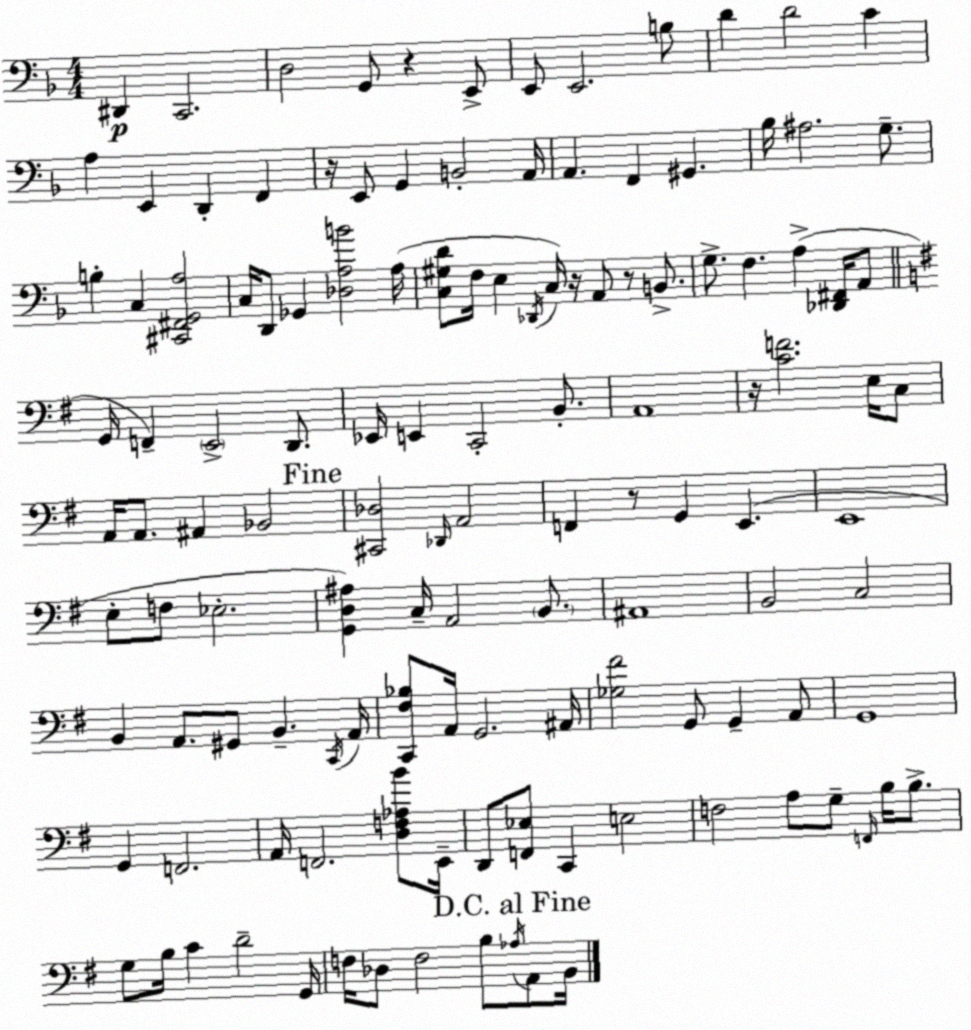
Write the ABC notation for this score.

X:1
T:
M:4/4
L:1/8
K:F clef=bass
!p!^D,,2 C,,6 | D,4 G,, z2 !accent!E,, | E,, E,,6 =B, | D2 D4 C2 |
A,2 E,,2 .D,,2 F,,2 | z/2 E,, G,,2 .=B,,4 A,,/2 | A,,3 F,,2 ^G,,3 | B,/2 ^A,6 !tenuto!G,3/2 |
.=B,2 C,2 [^C,,^F,,G,,A,]4 | C,/2 D,, _G,,2 [_D,A,=B]4 (A,/2 | [C,^G,D] F,/2 E,2 {/_D,,/2} C,/2) z/2 A,, z !accent!=B,,3/2 | !accent!G,3/2 F,3 (!accent!A,2 [_D,,^F,,]/2 A,, ||
K:G clef=bass
G,,/2 !tenuto!=F,,2) !accent!E,,4 D,,3/2 | _E,,/2 =E,,2 .C,,4 .B,,3/2 | A,,8 | z/2 [C=F]6 E,/2 C, |
A,,/2 A,,3/2 ^A,,2 _B,,4 "^Fine"| [^C,,_D,]4 {_D,,/2} A,,4 | =F,,2 z G,,2 (E,,3 | E,,8 |
.E, =F, ._E,6 | [G,,D,^A,]2) !tenuto!C,/2 =A,,4 B,,3/2 | ^A,,8 | B,,4 C,4 |
B,,2 A,,3/2 ^G,, !tenuto!B,,3 {/C,,/2} A,,/2 | [C,,F,_B,] A,,/2 G,,6 ^A,,/2 | [_G,F]4 =G,, !tenuto!=G,,2 A,, | G,,8 |
G,,2 =F,,6 | A,,/2 =F,,6 [D,=F,_A,B] !tenuto!E,,/2 | D,, [=F,,_E,] C,,2 =E,4 | =F,4 A, !tenuto!G, {=F,,/2} B,/2 !accent!B,3/2 |
G, B,/2 C2 !tenuto!D4 G,,/2 | =F,/2 _D, =F,4 B, {/_A,/2} =A,, B,,/2 "^D.C. al Fine"|]